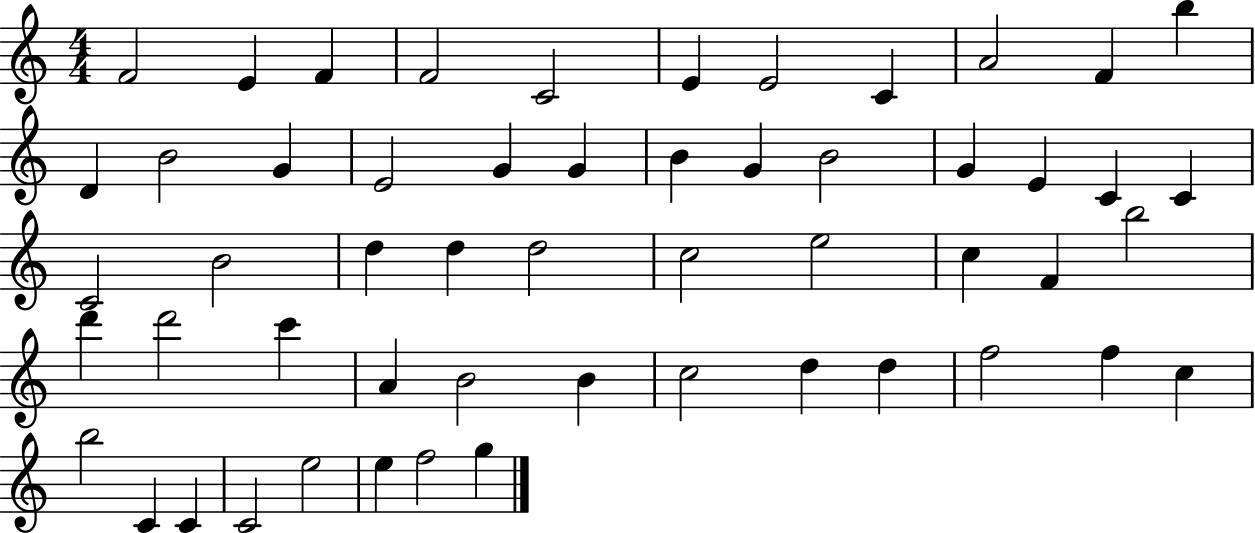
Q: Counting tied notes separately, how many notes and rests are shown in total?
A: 54